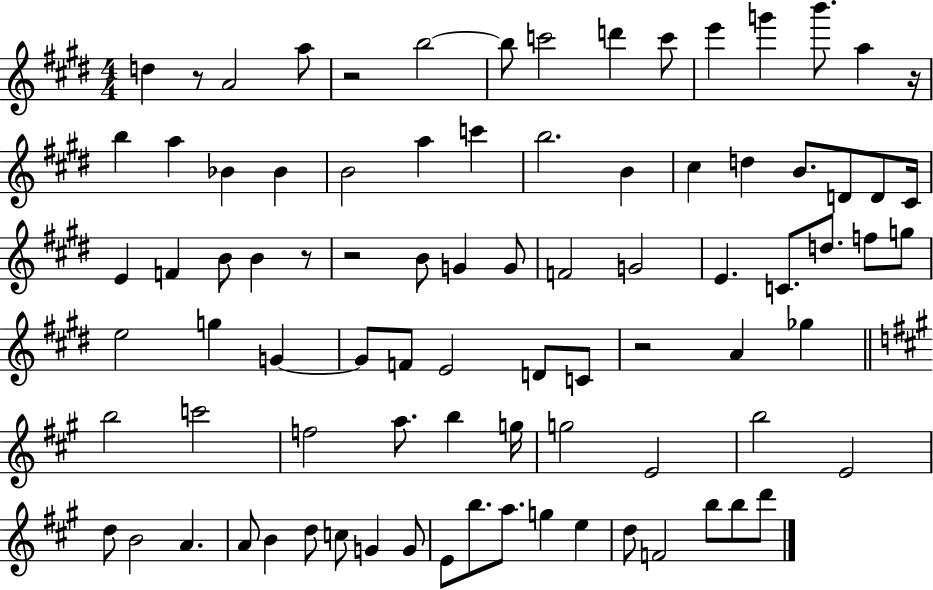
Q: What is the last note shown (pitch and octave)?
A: D6